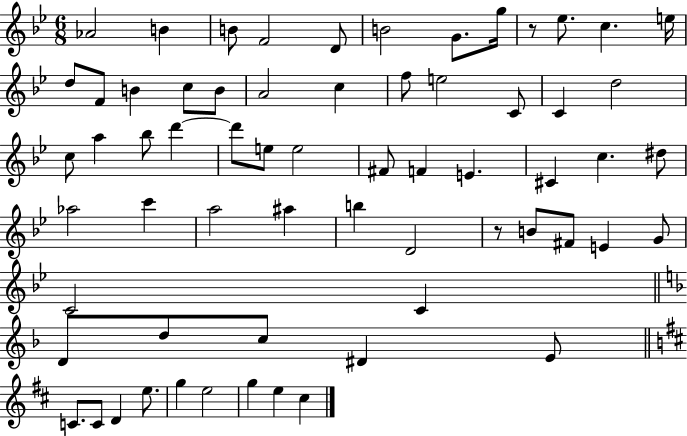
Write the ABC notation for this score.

X:1
T:
M:6/8
L:1/8
K:Bb
_A4 =B2 | =B F4 D | =B4 G3/2 g/2 | z e3/2 c3 =e/2 |
d F =B2 c =B | A4 c2 | f =e4 C | C2 d4 |
c a2 b d'2- | d' =e =e4 | ^F =F2 =E3 | ^C2 =c3 ^d |
_a4 c'2 | a4 ^a2 | =b2 D4 | z =B ^F =E2 G |
C4 C2 ||
K:F
D d c ^D2 E ||
K:D
=C3/2 =C D2 e3/2 | g2 e4 | g2 e2 c2 |]